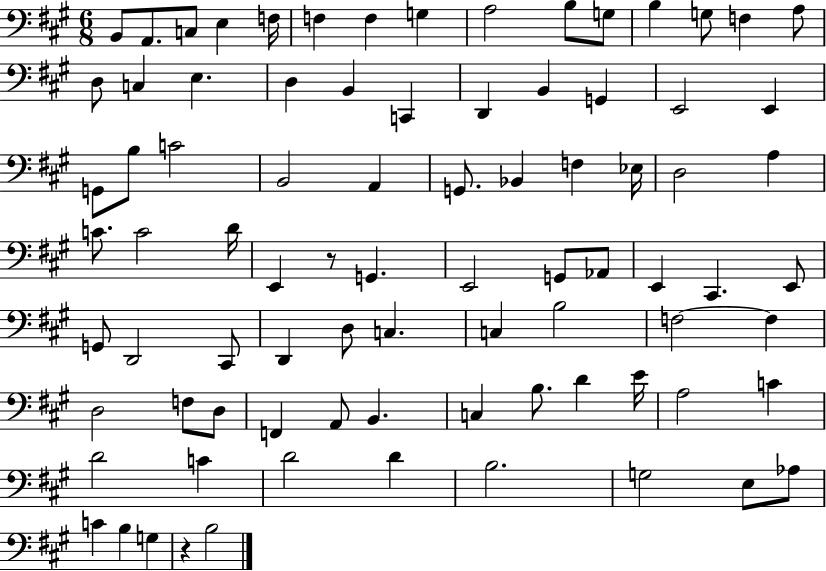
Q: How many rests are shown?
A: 2